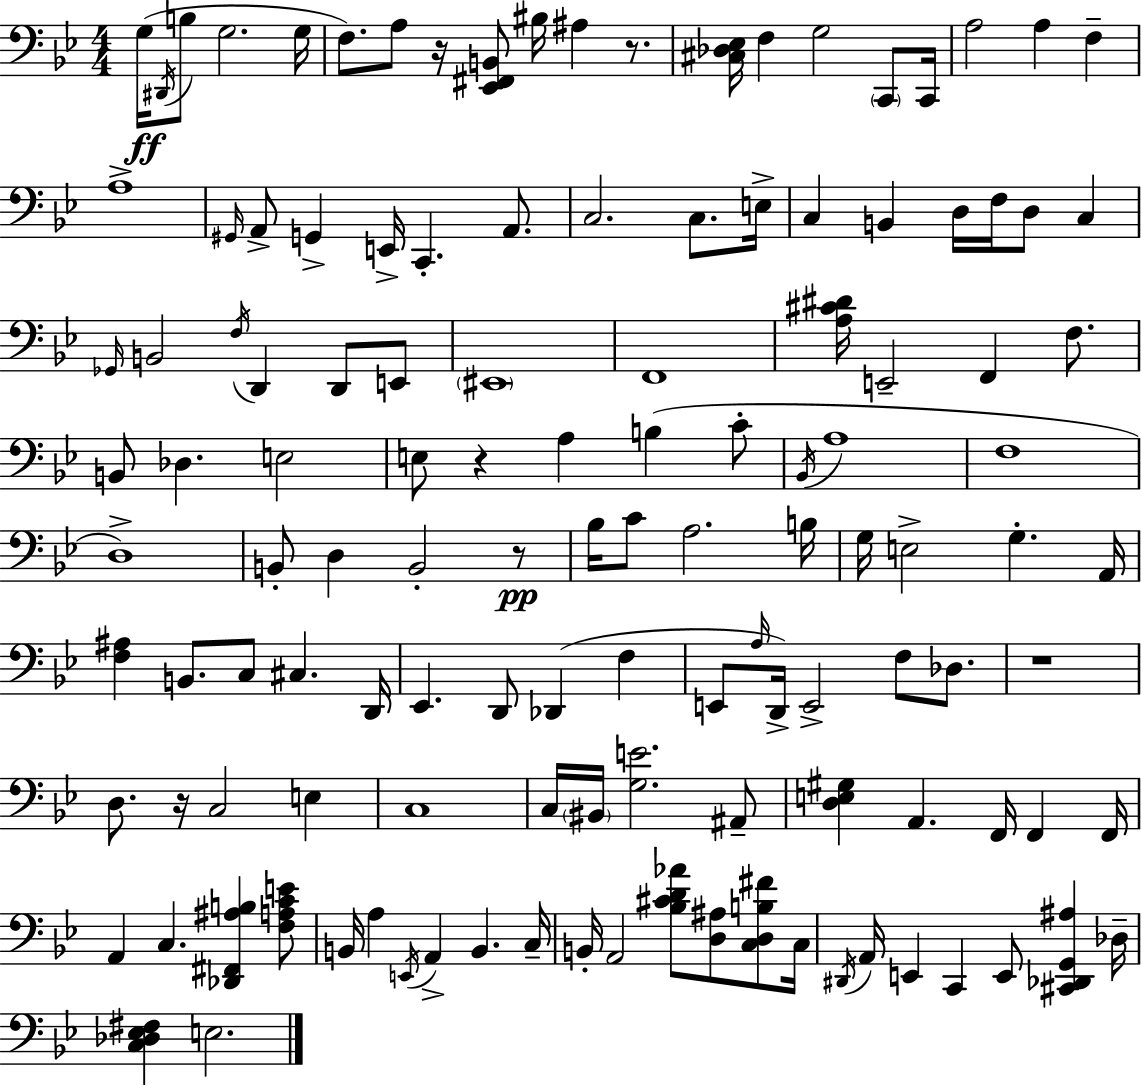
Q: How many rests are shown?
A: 6